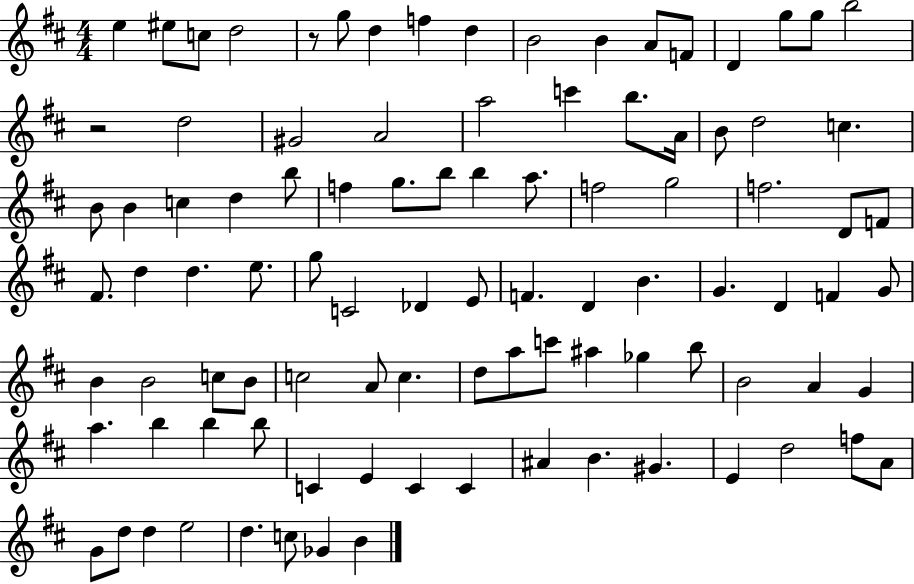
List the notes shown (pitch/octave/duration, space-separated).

E5/q E#5/e C5/e D5/h R/e G5/e D5/q F5/q D5/q B4/h B4/q A4/e F4/e D4/q G5/e G5/e B5/h R/h D5/h G#4/h A4/h A5/h C6/q B5/e. A4/s B4/e D5/h C5/q. B4/e B4/q C5/q D5/q B5/e F5/q G5/e. B5/e B5/q A5/e. F5/h G5/h F5/h. D4/e F4/e F#4/e. D5/q D5/q. E5/e. G5/e C4/h Db4/q E4/e F4/q. D4/q B4/q. G4/q. D4/q F4/q G4/e B4/q B4/h C5/e B4/e C5/h A4/e C5/q. D5/e A5/e C6/e A#5/q Gb5/q B5/e B4/h A4/q G4/q A5/q. B5/q B5/q B5/e C4/q E4/q C4/q C4/q A#4/q B4/q. G#4/q. E4/q D5/h F5/e A4/e G4/e D5/e D5/q E5/h D5/q. C5/e Gb4/q B4/q